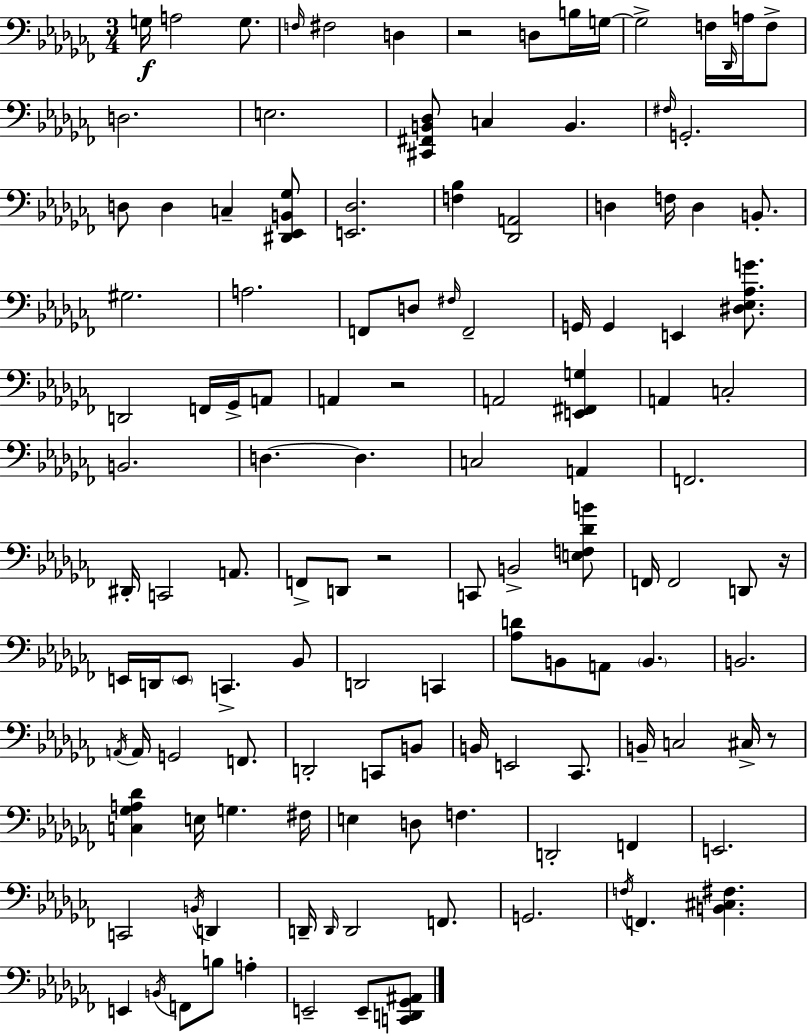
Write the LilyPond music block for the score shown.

{
  \clef bass
  \numericTimeSignature
  \time 3/4
  \key aes \minor
  g16\f a2 g8. | \grace { f16 } fis2 d4 | r2 d8 b16 g16~ | g2-> f16 \grace { des,16 } a16 f8-> | \break d2. | e2. | <cis, fis, b, des>8 c4 b,4. | \grace { fis16 } g,2.-. | \break d8 d4 c4-- <dis, ees, b, ges>8 | <e, des>2. | <f bes>4 <des, a,>2 | d4 f16 d4 b,8.-. | \break gis2. | a2. | f,8 d8 \grace { fis16 } f,2-- | g,16 g,4 e,4 <dis ees aes g'>8. | \break d,2 f,16 ges,16-> a,8 | a,4 r2 | a,2 <e, fis, g>4 | a,4 c2-. | \break b,2. | d4.~ d4. | c2 a,4 | f,2. | \break dis,16-. c,2 a,8. | f,8-> d,8 r2 | c,8 b,2-> <e f des' b'>8 | f,16 f,2 d,8 r16 | \break e,16 d,16 \parenthesize e,8 c,4.-> bes,8 | d,2 c,4 | <aes d'>8 b,8 a,8 \parenthesize b,4. | b,2. | \break \acciaccatura { a,16 } a,16 g,2 f,8. | d,2-. c,8 b,8 | b,16 e,2 ces,8. | b,16-- c2 cis16-> r8 | \break <c ges a des'>4 e16 g4. fis16 | e4 d8 f4. | d,2-. f,4 | e,2. | \break c,2 \acciaccatura { b,16 } d,4 | d,16-- \grace { d,16 } d,2 f,8. | g,2. | \acciaccatura { f16 } f,4. <b, cis fis>4. | \break e,4 \acciaccatura { b,16 } f,8 b8 a4-. | e,2-- e,8-- <c, d, ges, ais,>8 | \bar "|."
}